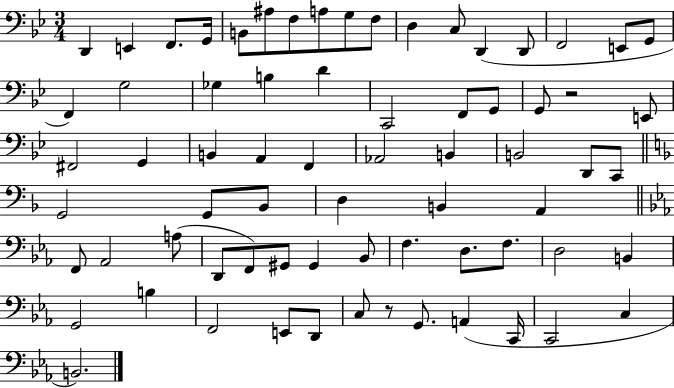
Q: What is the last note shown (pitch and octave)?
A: B2